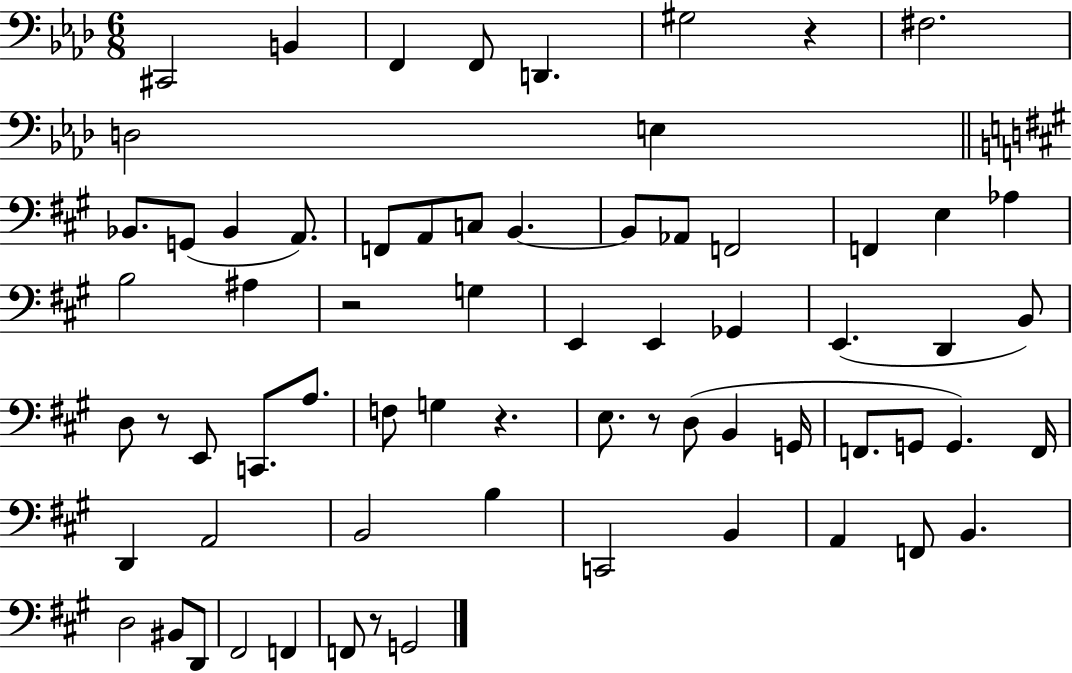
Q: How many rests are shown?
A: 6